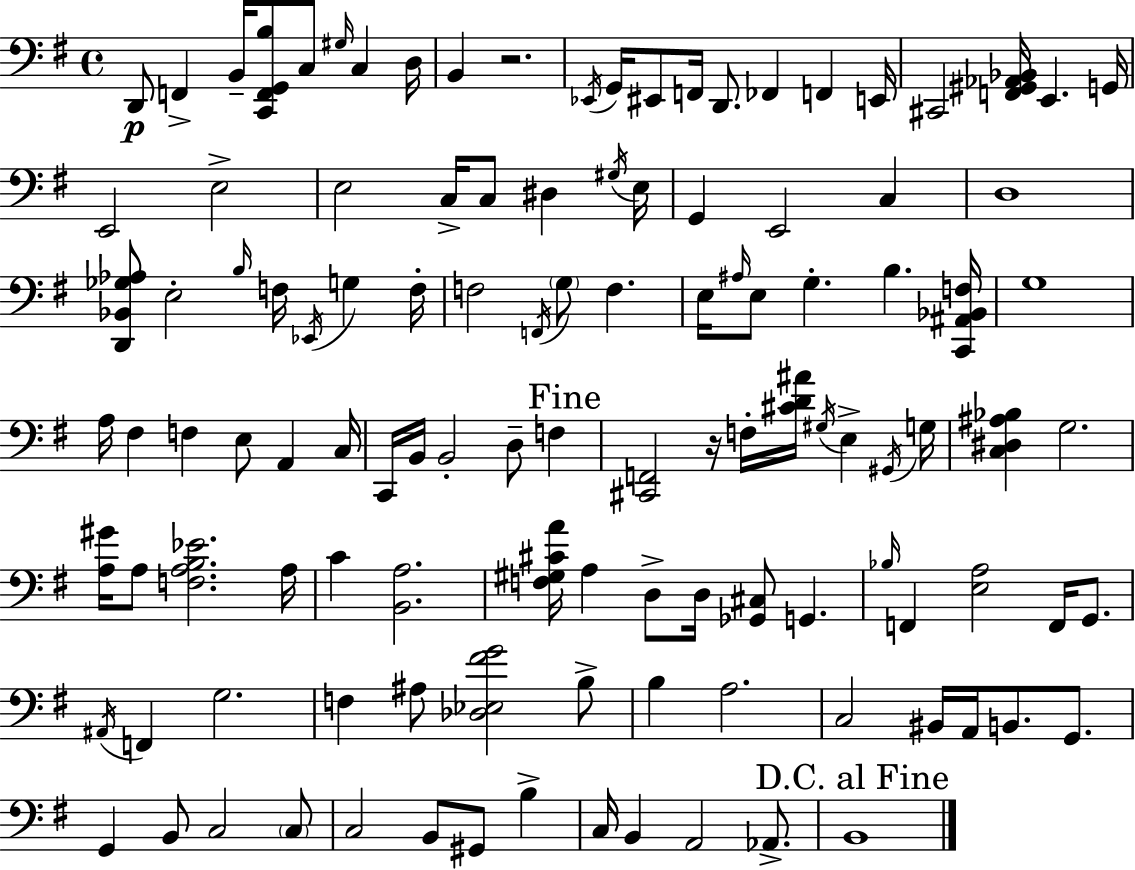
D2/e F2/q B2/s [C2,F2,G2,B3]/e C3/e {G#3/s} C3/q D3/s B2/q R/h. {Eb2/s} G2/s E#2/e F2/s D2/e. Fb2/q F2/q E2/s C#2/h [F2,G#2,Ab2,Bb2]/s E2/q. G2/s E2/h E3/h E3/h C3/s C3/e D#3/q {G#3/s} E3/s G2/q E2/h C3/q D3/w [D2,Bb2,Gb3,Ab3]/e E3/h {B3/s} F3/s {Eb2/s} G3/q F3/s F3/h {F2/s} G3/e F3/q. E3/s {A#3/s} E3/e G3/q. B3/q. [C2,A#2,Bb2,F3]/s G3/w A3/s F#3/q F3/q E3/e A2/q C3/s C2/s B2/s B2/h D3/e F3/q [C#2,F2]/h R/s F3/s [C#4,D4,A#4]/s {G#3/s} E3/q {G#2/s} G3/s [C3,D#3,A#3,Bb3]/q G3/h. [A3,G#4]/s A3/e [F3,A3,B3,Eb4]/h. A3/s C4/q [B2,A3]/h. [F3,G#3,C#4,A4]/s A3/q D3/e D3/s [Gb2,C#3]/e G2/q. {Bb3/s} F2/q [E3,A3]/h F2/s G2/e. {A#2/s} F2/q G3/h. F3/q A#3/e [Db3,Eb3,F#4,G4]/h B3/e B3/q A3/h. C3/h B#2/s A2/s B2/e. G2/e. G2/q B2/e C3/h C3/e C3/h B2/e G#2/e B3/q C3/s B2/q A2/h Ab2/e. B2/w